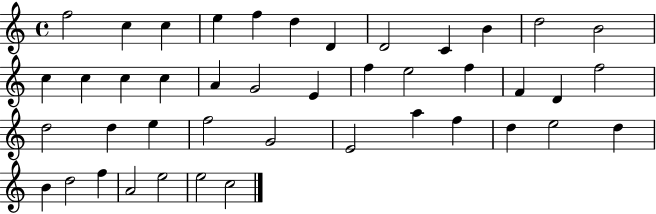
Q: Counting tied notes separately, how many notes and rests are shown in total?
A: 43